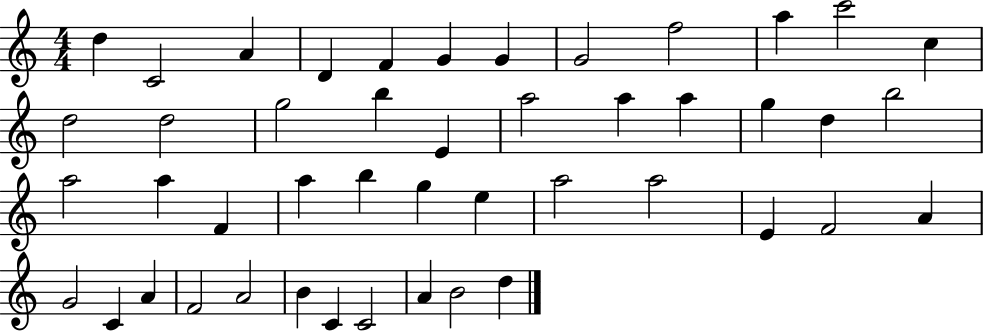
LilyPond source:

{
  \clef treble
  \numericTimeSignature
  \time 4/4
  \key c \major
  d''4 c'2 a'4 | d'4 f'4 g'4 g'4 | g'2 f''2 | a''4 c'''2 c''4 | \break d''2 d''2 | g''2 b''4 e'4 | a''2 a''4 a''4 | g''4 d''4 b''2 | \break a''2 a''4 f'4 | a''4 b''4 g''4 e''4 | a''2 a''2 | e'4 f'2 a'4 | \break g'2 c'4 a'4 | f'2 a'2 | b'4 c'4 c'2 | a'4 b'2 d''4 | \break \bar "|."
}